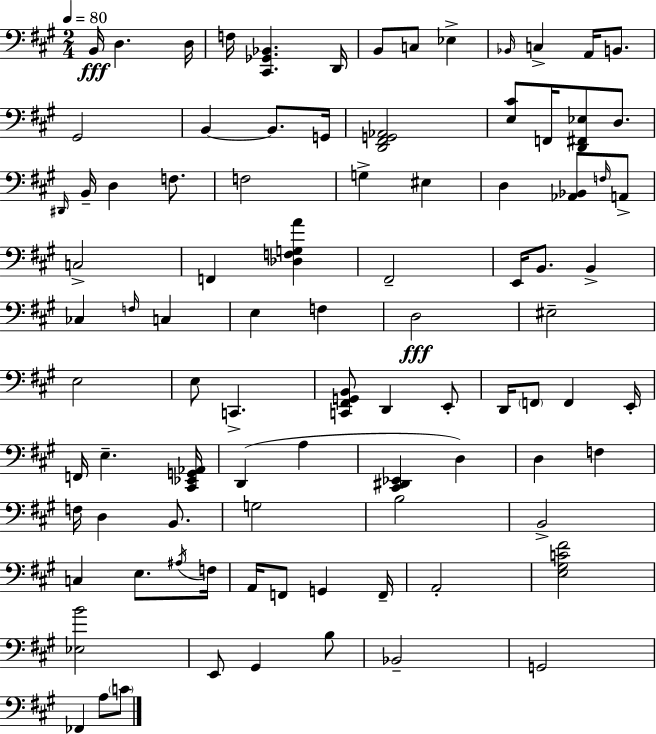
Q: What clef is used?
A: bass